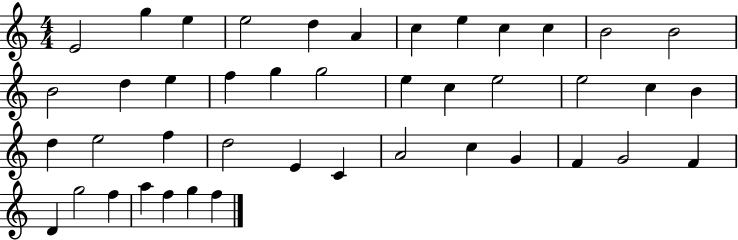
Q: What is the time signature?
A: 4/4